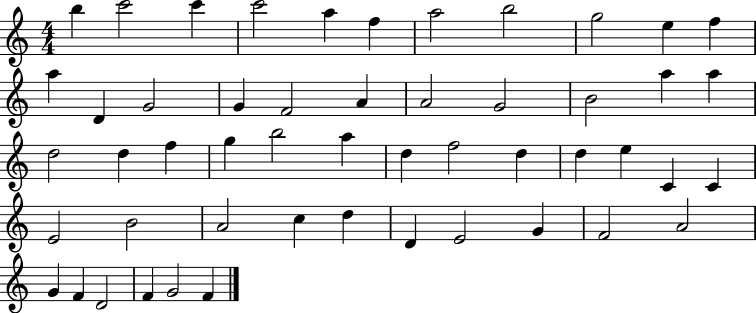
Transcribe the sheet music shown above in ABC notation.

X:1
T:
M:4/4
L:1/8
K:C
b2 c'4 c'2 | c'4 a2 f2 | a4 b4 | g4 e2 f2 |
a2 D2 G4 | G2 F4 A2 | A4 G4 | B4 a2 a2 |
d4 d2 f2 | g2 b4 a2 | d2 f4 d2 | d2 e2 C2 C2 |
E4 B4 | A4 c2 d2 | D2 E4 G2 | F4 A4 |
G2 F2 D4 | F2 G4 F2 |]